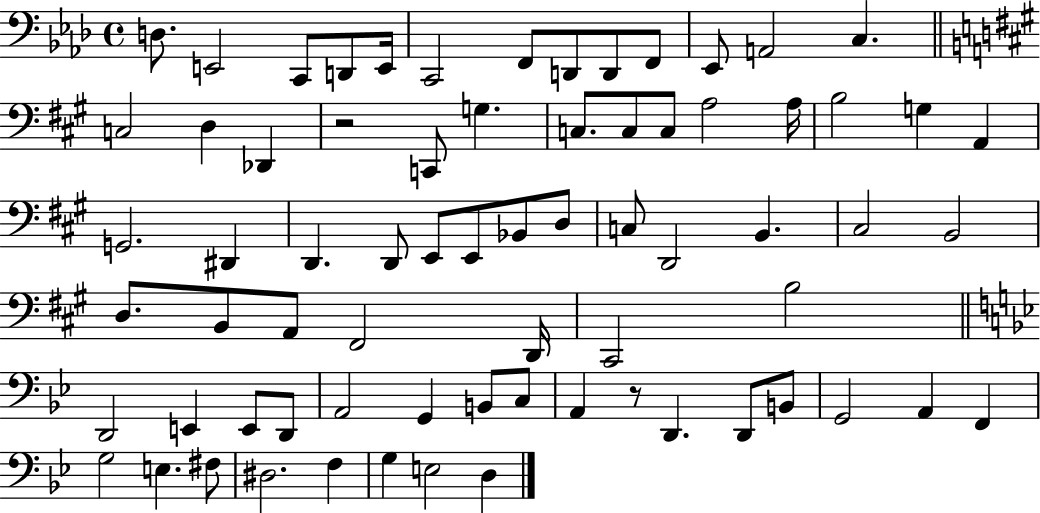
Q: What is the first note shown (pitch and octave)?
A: D3